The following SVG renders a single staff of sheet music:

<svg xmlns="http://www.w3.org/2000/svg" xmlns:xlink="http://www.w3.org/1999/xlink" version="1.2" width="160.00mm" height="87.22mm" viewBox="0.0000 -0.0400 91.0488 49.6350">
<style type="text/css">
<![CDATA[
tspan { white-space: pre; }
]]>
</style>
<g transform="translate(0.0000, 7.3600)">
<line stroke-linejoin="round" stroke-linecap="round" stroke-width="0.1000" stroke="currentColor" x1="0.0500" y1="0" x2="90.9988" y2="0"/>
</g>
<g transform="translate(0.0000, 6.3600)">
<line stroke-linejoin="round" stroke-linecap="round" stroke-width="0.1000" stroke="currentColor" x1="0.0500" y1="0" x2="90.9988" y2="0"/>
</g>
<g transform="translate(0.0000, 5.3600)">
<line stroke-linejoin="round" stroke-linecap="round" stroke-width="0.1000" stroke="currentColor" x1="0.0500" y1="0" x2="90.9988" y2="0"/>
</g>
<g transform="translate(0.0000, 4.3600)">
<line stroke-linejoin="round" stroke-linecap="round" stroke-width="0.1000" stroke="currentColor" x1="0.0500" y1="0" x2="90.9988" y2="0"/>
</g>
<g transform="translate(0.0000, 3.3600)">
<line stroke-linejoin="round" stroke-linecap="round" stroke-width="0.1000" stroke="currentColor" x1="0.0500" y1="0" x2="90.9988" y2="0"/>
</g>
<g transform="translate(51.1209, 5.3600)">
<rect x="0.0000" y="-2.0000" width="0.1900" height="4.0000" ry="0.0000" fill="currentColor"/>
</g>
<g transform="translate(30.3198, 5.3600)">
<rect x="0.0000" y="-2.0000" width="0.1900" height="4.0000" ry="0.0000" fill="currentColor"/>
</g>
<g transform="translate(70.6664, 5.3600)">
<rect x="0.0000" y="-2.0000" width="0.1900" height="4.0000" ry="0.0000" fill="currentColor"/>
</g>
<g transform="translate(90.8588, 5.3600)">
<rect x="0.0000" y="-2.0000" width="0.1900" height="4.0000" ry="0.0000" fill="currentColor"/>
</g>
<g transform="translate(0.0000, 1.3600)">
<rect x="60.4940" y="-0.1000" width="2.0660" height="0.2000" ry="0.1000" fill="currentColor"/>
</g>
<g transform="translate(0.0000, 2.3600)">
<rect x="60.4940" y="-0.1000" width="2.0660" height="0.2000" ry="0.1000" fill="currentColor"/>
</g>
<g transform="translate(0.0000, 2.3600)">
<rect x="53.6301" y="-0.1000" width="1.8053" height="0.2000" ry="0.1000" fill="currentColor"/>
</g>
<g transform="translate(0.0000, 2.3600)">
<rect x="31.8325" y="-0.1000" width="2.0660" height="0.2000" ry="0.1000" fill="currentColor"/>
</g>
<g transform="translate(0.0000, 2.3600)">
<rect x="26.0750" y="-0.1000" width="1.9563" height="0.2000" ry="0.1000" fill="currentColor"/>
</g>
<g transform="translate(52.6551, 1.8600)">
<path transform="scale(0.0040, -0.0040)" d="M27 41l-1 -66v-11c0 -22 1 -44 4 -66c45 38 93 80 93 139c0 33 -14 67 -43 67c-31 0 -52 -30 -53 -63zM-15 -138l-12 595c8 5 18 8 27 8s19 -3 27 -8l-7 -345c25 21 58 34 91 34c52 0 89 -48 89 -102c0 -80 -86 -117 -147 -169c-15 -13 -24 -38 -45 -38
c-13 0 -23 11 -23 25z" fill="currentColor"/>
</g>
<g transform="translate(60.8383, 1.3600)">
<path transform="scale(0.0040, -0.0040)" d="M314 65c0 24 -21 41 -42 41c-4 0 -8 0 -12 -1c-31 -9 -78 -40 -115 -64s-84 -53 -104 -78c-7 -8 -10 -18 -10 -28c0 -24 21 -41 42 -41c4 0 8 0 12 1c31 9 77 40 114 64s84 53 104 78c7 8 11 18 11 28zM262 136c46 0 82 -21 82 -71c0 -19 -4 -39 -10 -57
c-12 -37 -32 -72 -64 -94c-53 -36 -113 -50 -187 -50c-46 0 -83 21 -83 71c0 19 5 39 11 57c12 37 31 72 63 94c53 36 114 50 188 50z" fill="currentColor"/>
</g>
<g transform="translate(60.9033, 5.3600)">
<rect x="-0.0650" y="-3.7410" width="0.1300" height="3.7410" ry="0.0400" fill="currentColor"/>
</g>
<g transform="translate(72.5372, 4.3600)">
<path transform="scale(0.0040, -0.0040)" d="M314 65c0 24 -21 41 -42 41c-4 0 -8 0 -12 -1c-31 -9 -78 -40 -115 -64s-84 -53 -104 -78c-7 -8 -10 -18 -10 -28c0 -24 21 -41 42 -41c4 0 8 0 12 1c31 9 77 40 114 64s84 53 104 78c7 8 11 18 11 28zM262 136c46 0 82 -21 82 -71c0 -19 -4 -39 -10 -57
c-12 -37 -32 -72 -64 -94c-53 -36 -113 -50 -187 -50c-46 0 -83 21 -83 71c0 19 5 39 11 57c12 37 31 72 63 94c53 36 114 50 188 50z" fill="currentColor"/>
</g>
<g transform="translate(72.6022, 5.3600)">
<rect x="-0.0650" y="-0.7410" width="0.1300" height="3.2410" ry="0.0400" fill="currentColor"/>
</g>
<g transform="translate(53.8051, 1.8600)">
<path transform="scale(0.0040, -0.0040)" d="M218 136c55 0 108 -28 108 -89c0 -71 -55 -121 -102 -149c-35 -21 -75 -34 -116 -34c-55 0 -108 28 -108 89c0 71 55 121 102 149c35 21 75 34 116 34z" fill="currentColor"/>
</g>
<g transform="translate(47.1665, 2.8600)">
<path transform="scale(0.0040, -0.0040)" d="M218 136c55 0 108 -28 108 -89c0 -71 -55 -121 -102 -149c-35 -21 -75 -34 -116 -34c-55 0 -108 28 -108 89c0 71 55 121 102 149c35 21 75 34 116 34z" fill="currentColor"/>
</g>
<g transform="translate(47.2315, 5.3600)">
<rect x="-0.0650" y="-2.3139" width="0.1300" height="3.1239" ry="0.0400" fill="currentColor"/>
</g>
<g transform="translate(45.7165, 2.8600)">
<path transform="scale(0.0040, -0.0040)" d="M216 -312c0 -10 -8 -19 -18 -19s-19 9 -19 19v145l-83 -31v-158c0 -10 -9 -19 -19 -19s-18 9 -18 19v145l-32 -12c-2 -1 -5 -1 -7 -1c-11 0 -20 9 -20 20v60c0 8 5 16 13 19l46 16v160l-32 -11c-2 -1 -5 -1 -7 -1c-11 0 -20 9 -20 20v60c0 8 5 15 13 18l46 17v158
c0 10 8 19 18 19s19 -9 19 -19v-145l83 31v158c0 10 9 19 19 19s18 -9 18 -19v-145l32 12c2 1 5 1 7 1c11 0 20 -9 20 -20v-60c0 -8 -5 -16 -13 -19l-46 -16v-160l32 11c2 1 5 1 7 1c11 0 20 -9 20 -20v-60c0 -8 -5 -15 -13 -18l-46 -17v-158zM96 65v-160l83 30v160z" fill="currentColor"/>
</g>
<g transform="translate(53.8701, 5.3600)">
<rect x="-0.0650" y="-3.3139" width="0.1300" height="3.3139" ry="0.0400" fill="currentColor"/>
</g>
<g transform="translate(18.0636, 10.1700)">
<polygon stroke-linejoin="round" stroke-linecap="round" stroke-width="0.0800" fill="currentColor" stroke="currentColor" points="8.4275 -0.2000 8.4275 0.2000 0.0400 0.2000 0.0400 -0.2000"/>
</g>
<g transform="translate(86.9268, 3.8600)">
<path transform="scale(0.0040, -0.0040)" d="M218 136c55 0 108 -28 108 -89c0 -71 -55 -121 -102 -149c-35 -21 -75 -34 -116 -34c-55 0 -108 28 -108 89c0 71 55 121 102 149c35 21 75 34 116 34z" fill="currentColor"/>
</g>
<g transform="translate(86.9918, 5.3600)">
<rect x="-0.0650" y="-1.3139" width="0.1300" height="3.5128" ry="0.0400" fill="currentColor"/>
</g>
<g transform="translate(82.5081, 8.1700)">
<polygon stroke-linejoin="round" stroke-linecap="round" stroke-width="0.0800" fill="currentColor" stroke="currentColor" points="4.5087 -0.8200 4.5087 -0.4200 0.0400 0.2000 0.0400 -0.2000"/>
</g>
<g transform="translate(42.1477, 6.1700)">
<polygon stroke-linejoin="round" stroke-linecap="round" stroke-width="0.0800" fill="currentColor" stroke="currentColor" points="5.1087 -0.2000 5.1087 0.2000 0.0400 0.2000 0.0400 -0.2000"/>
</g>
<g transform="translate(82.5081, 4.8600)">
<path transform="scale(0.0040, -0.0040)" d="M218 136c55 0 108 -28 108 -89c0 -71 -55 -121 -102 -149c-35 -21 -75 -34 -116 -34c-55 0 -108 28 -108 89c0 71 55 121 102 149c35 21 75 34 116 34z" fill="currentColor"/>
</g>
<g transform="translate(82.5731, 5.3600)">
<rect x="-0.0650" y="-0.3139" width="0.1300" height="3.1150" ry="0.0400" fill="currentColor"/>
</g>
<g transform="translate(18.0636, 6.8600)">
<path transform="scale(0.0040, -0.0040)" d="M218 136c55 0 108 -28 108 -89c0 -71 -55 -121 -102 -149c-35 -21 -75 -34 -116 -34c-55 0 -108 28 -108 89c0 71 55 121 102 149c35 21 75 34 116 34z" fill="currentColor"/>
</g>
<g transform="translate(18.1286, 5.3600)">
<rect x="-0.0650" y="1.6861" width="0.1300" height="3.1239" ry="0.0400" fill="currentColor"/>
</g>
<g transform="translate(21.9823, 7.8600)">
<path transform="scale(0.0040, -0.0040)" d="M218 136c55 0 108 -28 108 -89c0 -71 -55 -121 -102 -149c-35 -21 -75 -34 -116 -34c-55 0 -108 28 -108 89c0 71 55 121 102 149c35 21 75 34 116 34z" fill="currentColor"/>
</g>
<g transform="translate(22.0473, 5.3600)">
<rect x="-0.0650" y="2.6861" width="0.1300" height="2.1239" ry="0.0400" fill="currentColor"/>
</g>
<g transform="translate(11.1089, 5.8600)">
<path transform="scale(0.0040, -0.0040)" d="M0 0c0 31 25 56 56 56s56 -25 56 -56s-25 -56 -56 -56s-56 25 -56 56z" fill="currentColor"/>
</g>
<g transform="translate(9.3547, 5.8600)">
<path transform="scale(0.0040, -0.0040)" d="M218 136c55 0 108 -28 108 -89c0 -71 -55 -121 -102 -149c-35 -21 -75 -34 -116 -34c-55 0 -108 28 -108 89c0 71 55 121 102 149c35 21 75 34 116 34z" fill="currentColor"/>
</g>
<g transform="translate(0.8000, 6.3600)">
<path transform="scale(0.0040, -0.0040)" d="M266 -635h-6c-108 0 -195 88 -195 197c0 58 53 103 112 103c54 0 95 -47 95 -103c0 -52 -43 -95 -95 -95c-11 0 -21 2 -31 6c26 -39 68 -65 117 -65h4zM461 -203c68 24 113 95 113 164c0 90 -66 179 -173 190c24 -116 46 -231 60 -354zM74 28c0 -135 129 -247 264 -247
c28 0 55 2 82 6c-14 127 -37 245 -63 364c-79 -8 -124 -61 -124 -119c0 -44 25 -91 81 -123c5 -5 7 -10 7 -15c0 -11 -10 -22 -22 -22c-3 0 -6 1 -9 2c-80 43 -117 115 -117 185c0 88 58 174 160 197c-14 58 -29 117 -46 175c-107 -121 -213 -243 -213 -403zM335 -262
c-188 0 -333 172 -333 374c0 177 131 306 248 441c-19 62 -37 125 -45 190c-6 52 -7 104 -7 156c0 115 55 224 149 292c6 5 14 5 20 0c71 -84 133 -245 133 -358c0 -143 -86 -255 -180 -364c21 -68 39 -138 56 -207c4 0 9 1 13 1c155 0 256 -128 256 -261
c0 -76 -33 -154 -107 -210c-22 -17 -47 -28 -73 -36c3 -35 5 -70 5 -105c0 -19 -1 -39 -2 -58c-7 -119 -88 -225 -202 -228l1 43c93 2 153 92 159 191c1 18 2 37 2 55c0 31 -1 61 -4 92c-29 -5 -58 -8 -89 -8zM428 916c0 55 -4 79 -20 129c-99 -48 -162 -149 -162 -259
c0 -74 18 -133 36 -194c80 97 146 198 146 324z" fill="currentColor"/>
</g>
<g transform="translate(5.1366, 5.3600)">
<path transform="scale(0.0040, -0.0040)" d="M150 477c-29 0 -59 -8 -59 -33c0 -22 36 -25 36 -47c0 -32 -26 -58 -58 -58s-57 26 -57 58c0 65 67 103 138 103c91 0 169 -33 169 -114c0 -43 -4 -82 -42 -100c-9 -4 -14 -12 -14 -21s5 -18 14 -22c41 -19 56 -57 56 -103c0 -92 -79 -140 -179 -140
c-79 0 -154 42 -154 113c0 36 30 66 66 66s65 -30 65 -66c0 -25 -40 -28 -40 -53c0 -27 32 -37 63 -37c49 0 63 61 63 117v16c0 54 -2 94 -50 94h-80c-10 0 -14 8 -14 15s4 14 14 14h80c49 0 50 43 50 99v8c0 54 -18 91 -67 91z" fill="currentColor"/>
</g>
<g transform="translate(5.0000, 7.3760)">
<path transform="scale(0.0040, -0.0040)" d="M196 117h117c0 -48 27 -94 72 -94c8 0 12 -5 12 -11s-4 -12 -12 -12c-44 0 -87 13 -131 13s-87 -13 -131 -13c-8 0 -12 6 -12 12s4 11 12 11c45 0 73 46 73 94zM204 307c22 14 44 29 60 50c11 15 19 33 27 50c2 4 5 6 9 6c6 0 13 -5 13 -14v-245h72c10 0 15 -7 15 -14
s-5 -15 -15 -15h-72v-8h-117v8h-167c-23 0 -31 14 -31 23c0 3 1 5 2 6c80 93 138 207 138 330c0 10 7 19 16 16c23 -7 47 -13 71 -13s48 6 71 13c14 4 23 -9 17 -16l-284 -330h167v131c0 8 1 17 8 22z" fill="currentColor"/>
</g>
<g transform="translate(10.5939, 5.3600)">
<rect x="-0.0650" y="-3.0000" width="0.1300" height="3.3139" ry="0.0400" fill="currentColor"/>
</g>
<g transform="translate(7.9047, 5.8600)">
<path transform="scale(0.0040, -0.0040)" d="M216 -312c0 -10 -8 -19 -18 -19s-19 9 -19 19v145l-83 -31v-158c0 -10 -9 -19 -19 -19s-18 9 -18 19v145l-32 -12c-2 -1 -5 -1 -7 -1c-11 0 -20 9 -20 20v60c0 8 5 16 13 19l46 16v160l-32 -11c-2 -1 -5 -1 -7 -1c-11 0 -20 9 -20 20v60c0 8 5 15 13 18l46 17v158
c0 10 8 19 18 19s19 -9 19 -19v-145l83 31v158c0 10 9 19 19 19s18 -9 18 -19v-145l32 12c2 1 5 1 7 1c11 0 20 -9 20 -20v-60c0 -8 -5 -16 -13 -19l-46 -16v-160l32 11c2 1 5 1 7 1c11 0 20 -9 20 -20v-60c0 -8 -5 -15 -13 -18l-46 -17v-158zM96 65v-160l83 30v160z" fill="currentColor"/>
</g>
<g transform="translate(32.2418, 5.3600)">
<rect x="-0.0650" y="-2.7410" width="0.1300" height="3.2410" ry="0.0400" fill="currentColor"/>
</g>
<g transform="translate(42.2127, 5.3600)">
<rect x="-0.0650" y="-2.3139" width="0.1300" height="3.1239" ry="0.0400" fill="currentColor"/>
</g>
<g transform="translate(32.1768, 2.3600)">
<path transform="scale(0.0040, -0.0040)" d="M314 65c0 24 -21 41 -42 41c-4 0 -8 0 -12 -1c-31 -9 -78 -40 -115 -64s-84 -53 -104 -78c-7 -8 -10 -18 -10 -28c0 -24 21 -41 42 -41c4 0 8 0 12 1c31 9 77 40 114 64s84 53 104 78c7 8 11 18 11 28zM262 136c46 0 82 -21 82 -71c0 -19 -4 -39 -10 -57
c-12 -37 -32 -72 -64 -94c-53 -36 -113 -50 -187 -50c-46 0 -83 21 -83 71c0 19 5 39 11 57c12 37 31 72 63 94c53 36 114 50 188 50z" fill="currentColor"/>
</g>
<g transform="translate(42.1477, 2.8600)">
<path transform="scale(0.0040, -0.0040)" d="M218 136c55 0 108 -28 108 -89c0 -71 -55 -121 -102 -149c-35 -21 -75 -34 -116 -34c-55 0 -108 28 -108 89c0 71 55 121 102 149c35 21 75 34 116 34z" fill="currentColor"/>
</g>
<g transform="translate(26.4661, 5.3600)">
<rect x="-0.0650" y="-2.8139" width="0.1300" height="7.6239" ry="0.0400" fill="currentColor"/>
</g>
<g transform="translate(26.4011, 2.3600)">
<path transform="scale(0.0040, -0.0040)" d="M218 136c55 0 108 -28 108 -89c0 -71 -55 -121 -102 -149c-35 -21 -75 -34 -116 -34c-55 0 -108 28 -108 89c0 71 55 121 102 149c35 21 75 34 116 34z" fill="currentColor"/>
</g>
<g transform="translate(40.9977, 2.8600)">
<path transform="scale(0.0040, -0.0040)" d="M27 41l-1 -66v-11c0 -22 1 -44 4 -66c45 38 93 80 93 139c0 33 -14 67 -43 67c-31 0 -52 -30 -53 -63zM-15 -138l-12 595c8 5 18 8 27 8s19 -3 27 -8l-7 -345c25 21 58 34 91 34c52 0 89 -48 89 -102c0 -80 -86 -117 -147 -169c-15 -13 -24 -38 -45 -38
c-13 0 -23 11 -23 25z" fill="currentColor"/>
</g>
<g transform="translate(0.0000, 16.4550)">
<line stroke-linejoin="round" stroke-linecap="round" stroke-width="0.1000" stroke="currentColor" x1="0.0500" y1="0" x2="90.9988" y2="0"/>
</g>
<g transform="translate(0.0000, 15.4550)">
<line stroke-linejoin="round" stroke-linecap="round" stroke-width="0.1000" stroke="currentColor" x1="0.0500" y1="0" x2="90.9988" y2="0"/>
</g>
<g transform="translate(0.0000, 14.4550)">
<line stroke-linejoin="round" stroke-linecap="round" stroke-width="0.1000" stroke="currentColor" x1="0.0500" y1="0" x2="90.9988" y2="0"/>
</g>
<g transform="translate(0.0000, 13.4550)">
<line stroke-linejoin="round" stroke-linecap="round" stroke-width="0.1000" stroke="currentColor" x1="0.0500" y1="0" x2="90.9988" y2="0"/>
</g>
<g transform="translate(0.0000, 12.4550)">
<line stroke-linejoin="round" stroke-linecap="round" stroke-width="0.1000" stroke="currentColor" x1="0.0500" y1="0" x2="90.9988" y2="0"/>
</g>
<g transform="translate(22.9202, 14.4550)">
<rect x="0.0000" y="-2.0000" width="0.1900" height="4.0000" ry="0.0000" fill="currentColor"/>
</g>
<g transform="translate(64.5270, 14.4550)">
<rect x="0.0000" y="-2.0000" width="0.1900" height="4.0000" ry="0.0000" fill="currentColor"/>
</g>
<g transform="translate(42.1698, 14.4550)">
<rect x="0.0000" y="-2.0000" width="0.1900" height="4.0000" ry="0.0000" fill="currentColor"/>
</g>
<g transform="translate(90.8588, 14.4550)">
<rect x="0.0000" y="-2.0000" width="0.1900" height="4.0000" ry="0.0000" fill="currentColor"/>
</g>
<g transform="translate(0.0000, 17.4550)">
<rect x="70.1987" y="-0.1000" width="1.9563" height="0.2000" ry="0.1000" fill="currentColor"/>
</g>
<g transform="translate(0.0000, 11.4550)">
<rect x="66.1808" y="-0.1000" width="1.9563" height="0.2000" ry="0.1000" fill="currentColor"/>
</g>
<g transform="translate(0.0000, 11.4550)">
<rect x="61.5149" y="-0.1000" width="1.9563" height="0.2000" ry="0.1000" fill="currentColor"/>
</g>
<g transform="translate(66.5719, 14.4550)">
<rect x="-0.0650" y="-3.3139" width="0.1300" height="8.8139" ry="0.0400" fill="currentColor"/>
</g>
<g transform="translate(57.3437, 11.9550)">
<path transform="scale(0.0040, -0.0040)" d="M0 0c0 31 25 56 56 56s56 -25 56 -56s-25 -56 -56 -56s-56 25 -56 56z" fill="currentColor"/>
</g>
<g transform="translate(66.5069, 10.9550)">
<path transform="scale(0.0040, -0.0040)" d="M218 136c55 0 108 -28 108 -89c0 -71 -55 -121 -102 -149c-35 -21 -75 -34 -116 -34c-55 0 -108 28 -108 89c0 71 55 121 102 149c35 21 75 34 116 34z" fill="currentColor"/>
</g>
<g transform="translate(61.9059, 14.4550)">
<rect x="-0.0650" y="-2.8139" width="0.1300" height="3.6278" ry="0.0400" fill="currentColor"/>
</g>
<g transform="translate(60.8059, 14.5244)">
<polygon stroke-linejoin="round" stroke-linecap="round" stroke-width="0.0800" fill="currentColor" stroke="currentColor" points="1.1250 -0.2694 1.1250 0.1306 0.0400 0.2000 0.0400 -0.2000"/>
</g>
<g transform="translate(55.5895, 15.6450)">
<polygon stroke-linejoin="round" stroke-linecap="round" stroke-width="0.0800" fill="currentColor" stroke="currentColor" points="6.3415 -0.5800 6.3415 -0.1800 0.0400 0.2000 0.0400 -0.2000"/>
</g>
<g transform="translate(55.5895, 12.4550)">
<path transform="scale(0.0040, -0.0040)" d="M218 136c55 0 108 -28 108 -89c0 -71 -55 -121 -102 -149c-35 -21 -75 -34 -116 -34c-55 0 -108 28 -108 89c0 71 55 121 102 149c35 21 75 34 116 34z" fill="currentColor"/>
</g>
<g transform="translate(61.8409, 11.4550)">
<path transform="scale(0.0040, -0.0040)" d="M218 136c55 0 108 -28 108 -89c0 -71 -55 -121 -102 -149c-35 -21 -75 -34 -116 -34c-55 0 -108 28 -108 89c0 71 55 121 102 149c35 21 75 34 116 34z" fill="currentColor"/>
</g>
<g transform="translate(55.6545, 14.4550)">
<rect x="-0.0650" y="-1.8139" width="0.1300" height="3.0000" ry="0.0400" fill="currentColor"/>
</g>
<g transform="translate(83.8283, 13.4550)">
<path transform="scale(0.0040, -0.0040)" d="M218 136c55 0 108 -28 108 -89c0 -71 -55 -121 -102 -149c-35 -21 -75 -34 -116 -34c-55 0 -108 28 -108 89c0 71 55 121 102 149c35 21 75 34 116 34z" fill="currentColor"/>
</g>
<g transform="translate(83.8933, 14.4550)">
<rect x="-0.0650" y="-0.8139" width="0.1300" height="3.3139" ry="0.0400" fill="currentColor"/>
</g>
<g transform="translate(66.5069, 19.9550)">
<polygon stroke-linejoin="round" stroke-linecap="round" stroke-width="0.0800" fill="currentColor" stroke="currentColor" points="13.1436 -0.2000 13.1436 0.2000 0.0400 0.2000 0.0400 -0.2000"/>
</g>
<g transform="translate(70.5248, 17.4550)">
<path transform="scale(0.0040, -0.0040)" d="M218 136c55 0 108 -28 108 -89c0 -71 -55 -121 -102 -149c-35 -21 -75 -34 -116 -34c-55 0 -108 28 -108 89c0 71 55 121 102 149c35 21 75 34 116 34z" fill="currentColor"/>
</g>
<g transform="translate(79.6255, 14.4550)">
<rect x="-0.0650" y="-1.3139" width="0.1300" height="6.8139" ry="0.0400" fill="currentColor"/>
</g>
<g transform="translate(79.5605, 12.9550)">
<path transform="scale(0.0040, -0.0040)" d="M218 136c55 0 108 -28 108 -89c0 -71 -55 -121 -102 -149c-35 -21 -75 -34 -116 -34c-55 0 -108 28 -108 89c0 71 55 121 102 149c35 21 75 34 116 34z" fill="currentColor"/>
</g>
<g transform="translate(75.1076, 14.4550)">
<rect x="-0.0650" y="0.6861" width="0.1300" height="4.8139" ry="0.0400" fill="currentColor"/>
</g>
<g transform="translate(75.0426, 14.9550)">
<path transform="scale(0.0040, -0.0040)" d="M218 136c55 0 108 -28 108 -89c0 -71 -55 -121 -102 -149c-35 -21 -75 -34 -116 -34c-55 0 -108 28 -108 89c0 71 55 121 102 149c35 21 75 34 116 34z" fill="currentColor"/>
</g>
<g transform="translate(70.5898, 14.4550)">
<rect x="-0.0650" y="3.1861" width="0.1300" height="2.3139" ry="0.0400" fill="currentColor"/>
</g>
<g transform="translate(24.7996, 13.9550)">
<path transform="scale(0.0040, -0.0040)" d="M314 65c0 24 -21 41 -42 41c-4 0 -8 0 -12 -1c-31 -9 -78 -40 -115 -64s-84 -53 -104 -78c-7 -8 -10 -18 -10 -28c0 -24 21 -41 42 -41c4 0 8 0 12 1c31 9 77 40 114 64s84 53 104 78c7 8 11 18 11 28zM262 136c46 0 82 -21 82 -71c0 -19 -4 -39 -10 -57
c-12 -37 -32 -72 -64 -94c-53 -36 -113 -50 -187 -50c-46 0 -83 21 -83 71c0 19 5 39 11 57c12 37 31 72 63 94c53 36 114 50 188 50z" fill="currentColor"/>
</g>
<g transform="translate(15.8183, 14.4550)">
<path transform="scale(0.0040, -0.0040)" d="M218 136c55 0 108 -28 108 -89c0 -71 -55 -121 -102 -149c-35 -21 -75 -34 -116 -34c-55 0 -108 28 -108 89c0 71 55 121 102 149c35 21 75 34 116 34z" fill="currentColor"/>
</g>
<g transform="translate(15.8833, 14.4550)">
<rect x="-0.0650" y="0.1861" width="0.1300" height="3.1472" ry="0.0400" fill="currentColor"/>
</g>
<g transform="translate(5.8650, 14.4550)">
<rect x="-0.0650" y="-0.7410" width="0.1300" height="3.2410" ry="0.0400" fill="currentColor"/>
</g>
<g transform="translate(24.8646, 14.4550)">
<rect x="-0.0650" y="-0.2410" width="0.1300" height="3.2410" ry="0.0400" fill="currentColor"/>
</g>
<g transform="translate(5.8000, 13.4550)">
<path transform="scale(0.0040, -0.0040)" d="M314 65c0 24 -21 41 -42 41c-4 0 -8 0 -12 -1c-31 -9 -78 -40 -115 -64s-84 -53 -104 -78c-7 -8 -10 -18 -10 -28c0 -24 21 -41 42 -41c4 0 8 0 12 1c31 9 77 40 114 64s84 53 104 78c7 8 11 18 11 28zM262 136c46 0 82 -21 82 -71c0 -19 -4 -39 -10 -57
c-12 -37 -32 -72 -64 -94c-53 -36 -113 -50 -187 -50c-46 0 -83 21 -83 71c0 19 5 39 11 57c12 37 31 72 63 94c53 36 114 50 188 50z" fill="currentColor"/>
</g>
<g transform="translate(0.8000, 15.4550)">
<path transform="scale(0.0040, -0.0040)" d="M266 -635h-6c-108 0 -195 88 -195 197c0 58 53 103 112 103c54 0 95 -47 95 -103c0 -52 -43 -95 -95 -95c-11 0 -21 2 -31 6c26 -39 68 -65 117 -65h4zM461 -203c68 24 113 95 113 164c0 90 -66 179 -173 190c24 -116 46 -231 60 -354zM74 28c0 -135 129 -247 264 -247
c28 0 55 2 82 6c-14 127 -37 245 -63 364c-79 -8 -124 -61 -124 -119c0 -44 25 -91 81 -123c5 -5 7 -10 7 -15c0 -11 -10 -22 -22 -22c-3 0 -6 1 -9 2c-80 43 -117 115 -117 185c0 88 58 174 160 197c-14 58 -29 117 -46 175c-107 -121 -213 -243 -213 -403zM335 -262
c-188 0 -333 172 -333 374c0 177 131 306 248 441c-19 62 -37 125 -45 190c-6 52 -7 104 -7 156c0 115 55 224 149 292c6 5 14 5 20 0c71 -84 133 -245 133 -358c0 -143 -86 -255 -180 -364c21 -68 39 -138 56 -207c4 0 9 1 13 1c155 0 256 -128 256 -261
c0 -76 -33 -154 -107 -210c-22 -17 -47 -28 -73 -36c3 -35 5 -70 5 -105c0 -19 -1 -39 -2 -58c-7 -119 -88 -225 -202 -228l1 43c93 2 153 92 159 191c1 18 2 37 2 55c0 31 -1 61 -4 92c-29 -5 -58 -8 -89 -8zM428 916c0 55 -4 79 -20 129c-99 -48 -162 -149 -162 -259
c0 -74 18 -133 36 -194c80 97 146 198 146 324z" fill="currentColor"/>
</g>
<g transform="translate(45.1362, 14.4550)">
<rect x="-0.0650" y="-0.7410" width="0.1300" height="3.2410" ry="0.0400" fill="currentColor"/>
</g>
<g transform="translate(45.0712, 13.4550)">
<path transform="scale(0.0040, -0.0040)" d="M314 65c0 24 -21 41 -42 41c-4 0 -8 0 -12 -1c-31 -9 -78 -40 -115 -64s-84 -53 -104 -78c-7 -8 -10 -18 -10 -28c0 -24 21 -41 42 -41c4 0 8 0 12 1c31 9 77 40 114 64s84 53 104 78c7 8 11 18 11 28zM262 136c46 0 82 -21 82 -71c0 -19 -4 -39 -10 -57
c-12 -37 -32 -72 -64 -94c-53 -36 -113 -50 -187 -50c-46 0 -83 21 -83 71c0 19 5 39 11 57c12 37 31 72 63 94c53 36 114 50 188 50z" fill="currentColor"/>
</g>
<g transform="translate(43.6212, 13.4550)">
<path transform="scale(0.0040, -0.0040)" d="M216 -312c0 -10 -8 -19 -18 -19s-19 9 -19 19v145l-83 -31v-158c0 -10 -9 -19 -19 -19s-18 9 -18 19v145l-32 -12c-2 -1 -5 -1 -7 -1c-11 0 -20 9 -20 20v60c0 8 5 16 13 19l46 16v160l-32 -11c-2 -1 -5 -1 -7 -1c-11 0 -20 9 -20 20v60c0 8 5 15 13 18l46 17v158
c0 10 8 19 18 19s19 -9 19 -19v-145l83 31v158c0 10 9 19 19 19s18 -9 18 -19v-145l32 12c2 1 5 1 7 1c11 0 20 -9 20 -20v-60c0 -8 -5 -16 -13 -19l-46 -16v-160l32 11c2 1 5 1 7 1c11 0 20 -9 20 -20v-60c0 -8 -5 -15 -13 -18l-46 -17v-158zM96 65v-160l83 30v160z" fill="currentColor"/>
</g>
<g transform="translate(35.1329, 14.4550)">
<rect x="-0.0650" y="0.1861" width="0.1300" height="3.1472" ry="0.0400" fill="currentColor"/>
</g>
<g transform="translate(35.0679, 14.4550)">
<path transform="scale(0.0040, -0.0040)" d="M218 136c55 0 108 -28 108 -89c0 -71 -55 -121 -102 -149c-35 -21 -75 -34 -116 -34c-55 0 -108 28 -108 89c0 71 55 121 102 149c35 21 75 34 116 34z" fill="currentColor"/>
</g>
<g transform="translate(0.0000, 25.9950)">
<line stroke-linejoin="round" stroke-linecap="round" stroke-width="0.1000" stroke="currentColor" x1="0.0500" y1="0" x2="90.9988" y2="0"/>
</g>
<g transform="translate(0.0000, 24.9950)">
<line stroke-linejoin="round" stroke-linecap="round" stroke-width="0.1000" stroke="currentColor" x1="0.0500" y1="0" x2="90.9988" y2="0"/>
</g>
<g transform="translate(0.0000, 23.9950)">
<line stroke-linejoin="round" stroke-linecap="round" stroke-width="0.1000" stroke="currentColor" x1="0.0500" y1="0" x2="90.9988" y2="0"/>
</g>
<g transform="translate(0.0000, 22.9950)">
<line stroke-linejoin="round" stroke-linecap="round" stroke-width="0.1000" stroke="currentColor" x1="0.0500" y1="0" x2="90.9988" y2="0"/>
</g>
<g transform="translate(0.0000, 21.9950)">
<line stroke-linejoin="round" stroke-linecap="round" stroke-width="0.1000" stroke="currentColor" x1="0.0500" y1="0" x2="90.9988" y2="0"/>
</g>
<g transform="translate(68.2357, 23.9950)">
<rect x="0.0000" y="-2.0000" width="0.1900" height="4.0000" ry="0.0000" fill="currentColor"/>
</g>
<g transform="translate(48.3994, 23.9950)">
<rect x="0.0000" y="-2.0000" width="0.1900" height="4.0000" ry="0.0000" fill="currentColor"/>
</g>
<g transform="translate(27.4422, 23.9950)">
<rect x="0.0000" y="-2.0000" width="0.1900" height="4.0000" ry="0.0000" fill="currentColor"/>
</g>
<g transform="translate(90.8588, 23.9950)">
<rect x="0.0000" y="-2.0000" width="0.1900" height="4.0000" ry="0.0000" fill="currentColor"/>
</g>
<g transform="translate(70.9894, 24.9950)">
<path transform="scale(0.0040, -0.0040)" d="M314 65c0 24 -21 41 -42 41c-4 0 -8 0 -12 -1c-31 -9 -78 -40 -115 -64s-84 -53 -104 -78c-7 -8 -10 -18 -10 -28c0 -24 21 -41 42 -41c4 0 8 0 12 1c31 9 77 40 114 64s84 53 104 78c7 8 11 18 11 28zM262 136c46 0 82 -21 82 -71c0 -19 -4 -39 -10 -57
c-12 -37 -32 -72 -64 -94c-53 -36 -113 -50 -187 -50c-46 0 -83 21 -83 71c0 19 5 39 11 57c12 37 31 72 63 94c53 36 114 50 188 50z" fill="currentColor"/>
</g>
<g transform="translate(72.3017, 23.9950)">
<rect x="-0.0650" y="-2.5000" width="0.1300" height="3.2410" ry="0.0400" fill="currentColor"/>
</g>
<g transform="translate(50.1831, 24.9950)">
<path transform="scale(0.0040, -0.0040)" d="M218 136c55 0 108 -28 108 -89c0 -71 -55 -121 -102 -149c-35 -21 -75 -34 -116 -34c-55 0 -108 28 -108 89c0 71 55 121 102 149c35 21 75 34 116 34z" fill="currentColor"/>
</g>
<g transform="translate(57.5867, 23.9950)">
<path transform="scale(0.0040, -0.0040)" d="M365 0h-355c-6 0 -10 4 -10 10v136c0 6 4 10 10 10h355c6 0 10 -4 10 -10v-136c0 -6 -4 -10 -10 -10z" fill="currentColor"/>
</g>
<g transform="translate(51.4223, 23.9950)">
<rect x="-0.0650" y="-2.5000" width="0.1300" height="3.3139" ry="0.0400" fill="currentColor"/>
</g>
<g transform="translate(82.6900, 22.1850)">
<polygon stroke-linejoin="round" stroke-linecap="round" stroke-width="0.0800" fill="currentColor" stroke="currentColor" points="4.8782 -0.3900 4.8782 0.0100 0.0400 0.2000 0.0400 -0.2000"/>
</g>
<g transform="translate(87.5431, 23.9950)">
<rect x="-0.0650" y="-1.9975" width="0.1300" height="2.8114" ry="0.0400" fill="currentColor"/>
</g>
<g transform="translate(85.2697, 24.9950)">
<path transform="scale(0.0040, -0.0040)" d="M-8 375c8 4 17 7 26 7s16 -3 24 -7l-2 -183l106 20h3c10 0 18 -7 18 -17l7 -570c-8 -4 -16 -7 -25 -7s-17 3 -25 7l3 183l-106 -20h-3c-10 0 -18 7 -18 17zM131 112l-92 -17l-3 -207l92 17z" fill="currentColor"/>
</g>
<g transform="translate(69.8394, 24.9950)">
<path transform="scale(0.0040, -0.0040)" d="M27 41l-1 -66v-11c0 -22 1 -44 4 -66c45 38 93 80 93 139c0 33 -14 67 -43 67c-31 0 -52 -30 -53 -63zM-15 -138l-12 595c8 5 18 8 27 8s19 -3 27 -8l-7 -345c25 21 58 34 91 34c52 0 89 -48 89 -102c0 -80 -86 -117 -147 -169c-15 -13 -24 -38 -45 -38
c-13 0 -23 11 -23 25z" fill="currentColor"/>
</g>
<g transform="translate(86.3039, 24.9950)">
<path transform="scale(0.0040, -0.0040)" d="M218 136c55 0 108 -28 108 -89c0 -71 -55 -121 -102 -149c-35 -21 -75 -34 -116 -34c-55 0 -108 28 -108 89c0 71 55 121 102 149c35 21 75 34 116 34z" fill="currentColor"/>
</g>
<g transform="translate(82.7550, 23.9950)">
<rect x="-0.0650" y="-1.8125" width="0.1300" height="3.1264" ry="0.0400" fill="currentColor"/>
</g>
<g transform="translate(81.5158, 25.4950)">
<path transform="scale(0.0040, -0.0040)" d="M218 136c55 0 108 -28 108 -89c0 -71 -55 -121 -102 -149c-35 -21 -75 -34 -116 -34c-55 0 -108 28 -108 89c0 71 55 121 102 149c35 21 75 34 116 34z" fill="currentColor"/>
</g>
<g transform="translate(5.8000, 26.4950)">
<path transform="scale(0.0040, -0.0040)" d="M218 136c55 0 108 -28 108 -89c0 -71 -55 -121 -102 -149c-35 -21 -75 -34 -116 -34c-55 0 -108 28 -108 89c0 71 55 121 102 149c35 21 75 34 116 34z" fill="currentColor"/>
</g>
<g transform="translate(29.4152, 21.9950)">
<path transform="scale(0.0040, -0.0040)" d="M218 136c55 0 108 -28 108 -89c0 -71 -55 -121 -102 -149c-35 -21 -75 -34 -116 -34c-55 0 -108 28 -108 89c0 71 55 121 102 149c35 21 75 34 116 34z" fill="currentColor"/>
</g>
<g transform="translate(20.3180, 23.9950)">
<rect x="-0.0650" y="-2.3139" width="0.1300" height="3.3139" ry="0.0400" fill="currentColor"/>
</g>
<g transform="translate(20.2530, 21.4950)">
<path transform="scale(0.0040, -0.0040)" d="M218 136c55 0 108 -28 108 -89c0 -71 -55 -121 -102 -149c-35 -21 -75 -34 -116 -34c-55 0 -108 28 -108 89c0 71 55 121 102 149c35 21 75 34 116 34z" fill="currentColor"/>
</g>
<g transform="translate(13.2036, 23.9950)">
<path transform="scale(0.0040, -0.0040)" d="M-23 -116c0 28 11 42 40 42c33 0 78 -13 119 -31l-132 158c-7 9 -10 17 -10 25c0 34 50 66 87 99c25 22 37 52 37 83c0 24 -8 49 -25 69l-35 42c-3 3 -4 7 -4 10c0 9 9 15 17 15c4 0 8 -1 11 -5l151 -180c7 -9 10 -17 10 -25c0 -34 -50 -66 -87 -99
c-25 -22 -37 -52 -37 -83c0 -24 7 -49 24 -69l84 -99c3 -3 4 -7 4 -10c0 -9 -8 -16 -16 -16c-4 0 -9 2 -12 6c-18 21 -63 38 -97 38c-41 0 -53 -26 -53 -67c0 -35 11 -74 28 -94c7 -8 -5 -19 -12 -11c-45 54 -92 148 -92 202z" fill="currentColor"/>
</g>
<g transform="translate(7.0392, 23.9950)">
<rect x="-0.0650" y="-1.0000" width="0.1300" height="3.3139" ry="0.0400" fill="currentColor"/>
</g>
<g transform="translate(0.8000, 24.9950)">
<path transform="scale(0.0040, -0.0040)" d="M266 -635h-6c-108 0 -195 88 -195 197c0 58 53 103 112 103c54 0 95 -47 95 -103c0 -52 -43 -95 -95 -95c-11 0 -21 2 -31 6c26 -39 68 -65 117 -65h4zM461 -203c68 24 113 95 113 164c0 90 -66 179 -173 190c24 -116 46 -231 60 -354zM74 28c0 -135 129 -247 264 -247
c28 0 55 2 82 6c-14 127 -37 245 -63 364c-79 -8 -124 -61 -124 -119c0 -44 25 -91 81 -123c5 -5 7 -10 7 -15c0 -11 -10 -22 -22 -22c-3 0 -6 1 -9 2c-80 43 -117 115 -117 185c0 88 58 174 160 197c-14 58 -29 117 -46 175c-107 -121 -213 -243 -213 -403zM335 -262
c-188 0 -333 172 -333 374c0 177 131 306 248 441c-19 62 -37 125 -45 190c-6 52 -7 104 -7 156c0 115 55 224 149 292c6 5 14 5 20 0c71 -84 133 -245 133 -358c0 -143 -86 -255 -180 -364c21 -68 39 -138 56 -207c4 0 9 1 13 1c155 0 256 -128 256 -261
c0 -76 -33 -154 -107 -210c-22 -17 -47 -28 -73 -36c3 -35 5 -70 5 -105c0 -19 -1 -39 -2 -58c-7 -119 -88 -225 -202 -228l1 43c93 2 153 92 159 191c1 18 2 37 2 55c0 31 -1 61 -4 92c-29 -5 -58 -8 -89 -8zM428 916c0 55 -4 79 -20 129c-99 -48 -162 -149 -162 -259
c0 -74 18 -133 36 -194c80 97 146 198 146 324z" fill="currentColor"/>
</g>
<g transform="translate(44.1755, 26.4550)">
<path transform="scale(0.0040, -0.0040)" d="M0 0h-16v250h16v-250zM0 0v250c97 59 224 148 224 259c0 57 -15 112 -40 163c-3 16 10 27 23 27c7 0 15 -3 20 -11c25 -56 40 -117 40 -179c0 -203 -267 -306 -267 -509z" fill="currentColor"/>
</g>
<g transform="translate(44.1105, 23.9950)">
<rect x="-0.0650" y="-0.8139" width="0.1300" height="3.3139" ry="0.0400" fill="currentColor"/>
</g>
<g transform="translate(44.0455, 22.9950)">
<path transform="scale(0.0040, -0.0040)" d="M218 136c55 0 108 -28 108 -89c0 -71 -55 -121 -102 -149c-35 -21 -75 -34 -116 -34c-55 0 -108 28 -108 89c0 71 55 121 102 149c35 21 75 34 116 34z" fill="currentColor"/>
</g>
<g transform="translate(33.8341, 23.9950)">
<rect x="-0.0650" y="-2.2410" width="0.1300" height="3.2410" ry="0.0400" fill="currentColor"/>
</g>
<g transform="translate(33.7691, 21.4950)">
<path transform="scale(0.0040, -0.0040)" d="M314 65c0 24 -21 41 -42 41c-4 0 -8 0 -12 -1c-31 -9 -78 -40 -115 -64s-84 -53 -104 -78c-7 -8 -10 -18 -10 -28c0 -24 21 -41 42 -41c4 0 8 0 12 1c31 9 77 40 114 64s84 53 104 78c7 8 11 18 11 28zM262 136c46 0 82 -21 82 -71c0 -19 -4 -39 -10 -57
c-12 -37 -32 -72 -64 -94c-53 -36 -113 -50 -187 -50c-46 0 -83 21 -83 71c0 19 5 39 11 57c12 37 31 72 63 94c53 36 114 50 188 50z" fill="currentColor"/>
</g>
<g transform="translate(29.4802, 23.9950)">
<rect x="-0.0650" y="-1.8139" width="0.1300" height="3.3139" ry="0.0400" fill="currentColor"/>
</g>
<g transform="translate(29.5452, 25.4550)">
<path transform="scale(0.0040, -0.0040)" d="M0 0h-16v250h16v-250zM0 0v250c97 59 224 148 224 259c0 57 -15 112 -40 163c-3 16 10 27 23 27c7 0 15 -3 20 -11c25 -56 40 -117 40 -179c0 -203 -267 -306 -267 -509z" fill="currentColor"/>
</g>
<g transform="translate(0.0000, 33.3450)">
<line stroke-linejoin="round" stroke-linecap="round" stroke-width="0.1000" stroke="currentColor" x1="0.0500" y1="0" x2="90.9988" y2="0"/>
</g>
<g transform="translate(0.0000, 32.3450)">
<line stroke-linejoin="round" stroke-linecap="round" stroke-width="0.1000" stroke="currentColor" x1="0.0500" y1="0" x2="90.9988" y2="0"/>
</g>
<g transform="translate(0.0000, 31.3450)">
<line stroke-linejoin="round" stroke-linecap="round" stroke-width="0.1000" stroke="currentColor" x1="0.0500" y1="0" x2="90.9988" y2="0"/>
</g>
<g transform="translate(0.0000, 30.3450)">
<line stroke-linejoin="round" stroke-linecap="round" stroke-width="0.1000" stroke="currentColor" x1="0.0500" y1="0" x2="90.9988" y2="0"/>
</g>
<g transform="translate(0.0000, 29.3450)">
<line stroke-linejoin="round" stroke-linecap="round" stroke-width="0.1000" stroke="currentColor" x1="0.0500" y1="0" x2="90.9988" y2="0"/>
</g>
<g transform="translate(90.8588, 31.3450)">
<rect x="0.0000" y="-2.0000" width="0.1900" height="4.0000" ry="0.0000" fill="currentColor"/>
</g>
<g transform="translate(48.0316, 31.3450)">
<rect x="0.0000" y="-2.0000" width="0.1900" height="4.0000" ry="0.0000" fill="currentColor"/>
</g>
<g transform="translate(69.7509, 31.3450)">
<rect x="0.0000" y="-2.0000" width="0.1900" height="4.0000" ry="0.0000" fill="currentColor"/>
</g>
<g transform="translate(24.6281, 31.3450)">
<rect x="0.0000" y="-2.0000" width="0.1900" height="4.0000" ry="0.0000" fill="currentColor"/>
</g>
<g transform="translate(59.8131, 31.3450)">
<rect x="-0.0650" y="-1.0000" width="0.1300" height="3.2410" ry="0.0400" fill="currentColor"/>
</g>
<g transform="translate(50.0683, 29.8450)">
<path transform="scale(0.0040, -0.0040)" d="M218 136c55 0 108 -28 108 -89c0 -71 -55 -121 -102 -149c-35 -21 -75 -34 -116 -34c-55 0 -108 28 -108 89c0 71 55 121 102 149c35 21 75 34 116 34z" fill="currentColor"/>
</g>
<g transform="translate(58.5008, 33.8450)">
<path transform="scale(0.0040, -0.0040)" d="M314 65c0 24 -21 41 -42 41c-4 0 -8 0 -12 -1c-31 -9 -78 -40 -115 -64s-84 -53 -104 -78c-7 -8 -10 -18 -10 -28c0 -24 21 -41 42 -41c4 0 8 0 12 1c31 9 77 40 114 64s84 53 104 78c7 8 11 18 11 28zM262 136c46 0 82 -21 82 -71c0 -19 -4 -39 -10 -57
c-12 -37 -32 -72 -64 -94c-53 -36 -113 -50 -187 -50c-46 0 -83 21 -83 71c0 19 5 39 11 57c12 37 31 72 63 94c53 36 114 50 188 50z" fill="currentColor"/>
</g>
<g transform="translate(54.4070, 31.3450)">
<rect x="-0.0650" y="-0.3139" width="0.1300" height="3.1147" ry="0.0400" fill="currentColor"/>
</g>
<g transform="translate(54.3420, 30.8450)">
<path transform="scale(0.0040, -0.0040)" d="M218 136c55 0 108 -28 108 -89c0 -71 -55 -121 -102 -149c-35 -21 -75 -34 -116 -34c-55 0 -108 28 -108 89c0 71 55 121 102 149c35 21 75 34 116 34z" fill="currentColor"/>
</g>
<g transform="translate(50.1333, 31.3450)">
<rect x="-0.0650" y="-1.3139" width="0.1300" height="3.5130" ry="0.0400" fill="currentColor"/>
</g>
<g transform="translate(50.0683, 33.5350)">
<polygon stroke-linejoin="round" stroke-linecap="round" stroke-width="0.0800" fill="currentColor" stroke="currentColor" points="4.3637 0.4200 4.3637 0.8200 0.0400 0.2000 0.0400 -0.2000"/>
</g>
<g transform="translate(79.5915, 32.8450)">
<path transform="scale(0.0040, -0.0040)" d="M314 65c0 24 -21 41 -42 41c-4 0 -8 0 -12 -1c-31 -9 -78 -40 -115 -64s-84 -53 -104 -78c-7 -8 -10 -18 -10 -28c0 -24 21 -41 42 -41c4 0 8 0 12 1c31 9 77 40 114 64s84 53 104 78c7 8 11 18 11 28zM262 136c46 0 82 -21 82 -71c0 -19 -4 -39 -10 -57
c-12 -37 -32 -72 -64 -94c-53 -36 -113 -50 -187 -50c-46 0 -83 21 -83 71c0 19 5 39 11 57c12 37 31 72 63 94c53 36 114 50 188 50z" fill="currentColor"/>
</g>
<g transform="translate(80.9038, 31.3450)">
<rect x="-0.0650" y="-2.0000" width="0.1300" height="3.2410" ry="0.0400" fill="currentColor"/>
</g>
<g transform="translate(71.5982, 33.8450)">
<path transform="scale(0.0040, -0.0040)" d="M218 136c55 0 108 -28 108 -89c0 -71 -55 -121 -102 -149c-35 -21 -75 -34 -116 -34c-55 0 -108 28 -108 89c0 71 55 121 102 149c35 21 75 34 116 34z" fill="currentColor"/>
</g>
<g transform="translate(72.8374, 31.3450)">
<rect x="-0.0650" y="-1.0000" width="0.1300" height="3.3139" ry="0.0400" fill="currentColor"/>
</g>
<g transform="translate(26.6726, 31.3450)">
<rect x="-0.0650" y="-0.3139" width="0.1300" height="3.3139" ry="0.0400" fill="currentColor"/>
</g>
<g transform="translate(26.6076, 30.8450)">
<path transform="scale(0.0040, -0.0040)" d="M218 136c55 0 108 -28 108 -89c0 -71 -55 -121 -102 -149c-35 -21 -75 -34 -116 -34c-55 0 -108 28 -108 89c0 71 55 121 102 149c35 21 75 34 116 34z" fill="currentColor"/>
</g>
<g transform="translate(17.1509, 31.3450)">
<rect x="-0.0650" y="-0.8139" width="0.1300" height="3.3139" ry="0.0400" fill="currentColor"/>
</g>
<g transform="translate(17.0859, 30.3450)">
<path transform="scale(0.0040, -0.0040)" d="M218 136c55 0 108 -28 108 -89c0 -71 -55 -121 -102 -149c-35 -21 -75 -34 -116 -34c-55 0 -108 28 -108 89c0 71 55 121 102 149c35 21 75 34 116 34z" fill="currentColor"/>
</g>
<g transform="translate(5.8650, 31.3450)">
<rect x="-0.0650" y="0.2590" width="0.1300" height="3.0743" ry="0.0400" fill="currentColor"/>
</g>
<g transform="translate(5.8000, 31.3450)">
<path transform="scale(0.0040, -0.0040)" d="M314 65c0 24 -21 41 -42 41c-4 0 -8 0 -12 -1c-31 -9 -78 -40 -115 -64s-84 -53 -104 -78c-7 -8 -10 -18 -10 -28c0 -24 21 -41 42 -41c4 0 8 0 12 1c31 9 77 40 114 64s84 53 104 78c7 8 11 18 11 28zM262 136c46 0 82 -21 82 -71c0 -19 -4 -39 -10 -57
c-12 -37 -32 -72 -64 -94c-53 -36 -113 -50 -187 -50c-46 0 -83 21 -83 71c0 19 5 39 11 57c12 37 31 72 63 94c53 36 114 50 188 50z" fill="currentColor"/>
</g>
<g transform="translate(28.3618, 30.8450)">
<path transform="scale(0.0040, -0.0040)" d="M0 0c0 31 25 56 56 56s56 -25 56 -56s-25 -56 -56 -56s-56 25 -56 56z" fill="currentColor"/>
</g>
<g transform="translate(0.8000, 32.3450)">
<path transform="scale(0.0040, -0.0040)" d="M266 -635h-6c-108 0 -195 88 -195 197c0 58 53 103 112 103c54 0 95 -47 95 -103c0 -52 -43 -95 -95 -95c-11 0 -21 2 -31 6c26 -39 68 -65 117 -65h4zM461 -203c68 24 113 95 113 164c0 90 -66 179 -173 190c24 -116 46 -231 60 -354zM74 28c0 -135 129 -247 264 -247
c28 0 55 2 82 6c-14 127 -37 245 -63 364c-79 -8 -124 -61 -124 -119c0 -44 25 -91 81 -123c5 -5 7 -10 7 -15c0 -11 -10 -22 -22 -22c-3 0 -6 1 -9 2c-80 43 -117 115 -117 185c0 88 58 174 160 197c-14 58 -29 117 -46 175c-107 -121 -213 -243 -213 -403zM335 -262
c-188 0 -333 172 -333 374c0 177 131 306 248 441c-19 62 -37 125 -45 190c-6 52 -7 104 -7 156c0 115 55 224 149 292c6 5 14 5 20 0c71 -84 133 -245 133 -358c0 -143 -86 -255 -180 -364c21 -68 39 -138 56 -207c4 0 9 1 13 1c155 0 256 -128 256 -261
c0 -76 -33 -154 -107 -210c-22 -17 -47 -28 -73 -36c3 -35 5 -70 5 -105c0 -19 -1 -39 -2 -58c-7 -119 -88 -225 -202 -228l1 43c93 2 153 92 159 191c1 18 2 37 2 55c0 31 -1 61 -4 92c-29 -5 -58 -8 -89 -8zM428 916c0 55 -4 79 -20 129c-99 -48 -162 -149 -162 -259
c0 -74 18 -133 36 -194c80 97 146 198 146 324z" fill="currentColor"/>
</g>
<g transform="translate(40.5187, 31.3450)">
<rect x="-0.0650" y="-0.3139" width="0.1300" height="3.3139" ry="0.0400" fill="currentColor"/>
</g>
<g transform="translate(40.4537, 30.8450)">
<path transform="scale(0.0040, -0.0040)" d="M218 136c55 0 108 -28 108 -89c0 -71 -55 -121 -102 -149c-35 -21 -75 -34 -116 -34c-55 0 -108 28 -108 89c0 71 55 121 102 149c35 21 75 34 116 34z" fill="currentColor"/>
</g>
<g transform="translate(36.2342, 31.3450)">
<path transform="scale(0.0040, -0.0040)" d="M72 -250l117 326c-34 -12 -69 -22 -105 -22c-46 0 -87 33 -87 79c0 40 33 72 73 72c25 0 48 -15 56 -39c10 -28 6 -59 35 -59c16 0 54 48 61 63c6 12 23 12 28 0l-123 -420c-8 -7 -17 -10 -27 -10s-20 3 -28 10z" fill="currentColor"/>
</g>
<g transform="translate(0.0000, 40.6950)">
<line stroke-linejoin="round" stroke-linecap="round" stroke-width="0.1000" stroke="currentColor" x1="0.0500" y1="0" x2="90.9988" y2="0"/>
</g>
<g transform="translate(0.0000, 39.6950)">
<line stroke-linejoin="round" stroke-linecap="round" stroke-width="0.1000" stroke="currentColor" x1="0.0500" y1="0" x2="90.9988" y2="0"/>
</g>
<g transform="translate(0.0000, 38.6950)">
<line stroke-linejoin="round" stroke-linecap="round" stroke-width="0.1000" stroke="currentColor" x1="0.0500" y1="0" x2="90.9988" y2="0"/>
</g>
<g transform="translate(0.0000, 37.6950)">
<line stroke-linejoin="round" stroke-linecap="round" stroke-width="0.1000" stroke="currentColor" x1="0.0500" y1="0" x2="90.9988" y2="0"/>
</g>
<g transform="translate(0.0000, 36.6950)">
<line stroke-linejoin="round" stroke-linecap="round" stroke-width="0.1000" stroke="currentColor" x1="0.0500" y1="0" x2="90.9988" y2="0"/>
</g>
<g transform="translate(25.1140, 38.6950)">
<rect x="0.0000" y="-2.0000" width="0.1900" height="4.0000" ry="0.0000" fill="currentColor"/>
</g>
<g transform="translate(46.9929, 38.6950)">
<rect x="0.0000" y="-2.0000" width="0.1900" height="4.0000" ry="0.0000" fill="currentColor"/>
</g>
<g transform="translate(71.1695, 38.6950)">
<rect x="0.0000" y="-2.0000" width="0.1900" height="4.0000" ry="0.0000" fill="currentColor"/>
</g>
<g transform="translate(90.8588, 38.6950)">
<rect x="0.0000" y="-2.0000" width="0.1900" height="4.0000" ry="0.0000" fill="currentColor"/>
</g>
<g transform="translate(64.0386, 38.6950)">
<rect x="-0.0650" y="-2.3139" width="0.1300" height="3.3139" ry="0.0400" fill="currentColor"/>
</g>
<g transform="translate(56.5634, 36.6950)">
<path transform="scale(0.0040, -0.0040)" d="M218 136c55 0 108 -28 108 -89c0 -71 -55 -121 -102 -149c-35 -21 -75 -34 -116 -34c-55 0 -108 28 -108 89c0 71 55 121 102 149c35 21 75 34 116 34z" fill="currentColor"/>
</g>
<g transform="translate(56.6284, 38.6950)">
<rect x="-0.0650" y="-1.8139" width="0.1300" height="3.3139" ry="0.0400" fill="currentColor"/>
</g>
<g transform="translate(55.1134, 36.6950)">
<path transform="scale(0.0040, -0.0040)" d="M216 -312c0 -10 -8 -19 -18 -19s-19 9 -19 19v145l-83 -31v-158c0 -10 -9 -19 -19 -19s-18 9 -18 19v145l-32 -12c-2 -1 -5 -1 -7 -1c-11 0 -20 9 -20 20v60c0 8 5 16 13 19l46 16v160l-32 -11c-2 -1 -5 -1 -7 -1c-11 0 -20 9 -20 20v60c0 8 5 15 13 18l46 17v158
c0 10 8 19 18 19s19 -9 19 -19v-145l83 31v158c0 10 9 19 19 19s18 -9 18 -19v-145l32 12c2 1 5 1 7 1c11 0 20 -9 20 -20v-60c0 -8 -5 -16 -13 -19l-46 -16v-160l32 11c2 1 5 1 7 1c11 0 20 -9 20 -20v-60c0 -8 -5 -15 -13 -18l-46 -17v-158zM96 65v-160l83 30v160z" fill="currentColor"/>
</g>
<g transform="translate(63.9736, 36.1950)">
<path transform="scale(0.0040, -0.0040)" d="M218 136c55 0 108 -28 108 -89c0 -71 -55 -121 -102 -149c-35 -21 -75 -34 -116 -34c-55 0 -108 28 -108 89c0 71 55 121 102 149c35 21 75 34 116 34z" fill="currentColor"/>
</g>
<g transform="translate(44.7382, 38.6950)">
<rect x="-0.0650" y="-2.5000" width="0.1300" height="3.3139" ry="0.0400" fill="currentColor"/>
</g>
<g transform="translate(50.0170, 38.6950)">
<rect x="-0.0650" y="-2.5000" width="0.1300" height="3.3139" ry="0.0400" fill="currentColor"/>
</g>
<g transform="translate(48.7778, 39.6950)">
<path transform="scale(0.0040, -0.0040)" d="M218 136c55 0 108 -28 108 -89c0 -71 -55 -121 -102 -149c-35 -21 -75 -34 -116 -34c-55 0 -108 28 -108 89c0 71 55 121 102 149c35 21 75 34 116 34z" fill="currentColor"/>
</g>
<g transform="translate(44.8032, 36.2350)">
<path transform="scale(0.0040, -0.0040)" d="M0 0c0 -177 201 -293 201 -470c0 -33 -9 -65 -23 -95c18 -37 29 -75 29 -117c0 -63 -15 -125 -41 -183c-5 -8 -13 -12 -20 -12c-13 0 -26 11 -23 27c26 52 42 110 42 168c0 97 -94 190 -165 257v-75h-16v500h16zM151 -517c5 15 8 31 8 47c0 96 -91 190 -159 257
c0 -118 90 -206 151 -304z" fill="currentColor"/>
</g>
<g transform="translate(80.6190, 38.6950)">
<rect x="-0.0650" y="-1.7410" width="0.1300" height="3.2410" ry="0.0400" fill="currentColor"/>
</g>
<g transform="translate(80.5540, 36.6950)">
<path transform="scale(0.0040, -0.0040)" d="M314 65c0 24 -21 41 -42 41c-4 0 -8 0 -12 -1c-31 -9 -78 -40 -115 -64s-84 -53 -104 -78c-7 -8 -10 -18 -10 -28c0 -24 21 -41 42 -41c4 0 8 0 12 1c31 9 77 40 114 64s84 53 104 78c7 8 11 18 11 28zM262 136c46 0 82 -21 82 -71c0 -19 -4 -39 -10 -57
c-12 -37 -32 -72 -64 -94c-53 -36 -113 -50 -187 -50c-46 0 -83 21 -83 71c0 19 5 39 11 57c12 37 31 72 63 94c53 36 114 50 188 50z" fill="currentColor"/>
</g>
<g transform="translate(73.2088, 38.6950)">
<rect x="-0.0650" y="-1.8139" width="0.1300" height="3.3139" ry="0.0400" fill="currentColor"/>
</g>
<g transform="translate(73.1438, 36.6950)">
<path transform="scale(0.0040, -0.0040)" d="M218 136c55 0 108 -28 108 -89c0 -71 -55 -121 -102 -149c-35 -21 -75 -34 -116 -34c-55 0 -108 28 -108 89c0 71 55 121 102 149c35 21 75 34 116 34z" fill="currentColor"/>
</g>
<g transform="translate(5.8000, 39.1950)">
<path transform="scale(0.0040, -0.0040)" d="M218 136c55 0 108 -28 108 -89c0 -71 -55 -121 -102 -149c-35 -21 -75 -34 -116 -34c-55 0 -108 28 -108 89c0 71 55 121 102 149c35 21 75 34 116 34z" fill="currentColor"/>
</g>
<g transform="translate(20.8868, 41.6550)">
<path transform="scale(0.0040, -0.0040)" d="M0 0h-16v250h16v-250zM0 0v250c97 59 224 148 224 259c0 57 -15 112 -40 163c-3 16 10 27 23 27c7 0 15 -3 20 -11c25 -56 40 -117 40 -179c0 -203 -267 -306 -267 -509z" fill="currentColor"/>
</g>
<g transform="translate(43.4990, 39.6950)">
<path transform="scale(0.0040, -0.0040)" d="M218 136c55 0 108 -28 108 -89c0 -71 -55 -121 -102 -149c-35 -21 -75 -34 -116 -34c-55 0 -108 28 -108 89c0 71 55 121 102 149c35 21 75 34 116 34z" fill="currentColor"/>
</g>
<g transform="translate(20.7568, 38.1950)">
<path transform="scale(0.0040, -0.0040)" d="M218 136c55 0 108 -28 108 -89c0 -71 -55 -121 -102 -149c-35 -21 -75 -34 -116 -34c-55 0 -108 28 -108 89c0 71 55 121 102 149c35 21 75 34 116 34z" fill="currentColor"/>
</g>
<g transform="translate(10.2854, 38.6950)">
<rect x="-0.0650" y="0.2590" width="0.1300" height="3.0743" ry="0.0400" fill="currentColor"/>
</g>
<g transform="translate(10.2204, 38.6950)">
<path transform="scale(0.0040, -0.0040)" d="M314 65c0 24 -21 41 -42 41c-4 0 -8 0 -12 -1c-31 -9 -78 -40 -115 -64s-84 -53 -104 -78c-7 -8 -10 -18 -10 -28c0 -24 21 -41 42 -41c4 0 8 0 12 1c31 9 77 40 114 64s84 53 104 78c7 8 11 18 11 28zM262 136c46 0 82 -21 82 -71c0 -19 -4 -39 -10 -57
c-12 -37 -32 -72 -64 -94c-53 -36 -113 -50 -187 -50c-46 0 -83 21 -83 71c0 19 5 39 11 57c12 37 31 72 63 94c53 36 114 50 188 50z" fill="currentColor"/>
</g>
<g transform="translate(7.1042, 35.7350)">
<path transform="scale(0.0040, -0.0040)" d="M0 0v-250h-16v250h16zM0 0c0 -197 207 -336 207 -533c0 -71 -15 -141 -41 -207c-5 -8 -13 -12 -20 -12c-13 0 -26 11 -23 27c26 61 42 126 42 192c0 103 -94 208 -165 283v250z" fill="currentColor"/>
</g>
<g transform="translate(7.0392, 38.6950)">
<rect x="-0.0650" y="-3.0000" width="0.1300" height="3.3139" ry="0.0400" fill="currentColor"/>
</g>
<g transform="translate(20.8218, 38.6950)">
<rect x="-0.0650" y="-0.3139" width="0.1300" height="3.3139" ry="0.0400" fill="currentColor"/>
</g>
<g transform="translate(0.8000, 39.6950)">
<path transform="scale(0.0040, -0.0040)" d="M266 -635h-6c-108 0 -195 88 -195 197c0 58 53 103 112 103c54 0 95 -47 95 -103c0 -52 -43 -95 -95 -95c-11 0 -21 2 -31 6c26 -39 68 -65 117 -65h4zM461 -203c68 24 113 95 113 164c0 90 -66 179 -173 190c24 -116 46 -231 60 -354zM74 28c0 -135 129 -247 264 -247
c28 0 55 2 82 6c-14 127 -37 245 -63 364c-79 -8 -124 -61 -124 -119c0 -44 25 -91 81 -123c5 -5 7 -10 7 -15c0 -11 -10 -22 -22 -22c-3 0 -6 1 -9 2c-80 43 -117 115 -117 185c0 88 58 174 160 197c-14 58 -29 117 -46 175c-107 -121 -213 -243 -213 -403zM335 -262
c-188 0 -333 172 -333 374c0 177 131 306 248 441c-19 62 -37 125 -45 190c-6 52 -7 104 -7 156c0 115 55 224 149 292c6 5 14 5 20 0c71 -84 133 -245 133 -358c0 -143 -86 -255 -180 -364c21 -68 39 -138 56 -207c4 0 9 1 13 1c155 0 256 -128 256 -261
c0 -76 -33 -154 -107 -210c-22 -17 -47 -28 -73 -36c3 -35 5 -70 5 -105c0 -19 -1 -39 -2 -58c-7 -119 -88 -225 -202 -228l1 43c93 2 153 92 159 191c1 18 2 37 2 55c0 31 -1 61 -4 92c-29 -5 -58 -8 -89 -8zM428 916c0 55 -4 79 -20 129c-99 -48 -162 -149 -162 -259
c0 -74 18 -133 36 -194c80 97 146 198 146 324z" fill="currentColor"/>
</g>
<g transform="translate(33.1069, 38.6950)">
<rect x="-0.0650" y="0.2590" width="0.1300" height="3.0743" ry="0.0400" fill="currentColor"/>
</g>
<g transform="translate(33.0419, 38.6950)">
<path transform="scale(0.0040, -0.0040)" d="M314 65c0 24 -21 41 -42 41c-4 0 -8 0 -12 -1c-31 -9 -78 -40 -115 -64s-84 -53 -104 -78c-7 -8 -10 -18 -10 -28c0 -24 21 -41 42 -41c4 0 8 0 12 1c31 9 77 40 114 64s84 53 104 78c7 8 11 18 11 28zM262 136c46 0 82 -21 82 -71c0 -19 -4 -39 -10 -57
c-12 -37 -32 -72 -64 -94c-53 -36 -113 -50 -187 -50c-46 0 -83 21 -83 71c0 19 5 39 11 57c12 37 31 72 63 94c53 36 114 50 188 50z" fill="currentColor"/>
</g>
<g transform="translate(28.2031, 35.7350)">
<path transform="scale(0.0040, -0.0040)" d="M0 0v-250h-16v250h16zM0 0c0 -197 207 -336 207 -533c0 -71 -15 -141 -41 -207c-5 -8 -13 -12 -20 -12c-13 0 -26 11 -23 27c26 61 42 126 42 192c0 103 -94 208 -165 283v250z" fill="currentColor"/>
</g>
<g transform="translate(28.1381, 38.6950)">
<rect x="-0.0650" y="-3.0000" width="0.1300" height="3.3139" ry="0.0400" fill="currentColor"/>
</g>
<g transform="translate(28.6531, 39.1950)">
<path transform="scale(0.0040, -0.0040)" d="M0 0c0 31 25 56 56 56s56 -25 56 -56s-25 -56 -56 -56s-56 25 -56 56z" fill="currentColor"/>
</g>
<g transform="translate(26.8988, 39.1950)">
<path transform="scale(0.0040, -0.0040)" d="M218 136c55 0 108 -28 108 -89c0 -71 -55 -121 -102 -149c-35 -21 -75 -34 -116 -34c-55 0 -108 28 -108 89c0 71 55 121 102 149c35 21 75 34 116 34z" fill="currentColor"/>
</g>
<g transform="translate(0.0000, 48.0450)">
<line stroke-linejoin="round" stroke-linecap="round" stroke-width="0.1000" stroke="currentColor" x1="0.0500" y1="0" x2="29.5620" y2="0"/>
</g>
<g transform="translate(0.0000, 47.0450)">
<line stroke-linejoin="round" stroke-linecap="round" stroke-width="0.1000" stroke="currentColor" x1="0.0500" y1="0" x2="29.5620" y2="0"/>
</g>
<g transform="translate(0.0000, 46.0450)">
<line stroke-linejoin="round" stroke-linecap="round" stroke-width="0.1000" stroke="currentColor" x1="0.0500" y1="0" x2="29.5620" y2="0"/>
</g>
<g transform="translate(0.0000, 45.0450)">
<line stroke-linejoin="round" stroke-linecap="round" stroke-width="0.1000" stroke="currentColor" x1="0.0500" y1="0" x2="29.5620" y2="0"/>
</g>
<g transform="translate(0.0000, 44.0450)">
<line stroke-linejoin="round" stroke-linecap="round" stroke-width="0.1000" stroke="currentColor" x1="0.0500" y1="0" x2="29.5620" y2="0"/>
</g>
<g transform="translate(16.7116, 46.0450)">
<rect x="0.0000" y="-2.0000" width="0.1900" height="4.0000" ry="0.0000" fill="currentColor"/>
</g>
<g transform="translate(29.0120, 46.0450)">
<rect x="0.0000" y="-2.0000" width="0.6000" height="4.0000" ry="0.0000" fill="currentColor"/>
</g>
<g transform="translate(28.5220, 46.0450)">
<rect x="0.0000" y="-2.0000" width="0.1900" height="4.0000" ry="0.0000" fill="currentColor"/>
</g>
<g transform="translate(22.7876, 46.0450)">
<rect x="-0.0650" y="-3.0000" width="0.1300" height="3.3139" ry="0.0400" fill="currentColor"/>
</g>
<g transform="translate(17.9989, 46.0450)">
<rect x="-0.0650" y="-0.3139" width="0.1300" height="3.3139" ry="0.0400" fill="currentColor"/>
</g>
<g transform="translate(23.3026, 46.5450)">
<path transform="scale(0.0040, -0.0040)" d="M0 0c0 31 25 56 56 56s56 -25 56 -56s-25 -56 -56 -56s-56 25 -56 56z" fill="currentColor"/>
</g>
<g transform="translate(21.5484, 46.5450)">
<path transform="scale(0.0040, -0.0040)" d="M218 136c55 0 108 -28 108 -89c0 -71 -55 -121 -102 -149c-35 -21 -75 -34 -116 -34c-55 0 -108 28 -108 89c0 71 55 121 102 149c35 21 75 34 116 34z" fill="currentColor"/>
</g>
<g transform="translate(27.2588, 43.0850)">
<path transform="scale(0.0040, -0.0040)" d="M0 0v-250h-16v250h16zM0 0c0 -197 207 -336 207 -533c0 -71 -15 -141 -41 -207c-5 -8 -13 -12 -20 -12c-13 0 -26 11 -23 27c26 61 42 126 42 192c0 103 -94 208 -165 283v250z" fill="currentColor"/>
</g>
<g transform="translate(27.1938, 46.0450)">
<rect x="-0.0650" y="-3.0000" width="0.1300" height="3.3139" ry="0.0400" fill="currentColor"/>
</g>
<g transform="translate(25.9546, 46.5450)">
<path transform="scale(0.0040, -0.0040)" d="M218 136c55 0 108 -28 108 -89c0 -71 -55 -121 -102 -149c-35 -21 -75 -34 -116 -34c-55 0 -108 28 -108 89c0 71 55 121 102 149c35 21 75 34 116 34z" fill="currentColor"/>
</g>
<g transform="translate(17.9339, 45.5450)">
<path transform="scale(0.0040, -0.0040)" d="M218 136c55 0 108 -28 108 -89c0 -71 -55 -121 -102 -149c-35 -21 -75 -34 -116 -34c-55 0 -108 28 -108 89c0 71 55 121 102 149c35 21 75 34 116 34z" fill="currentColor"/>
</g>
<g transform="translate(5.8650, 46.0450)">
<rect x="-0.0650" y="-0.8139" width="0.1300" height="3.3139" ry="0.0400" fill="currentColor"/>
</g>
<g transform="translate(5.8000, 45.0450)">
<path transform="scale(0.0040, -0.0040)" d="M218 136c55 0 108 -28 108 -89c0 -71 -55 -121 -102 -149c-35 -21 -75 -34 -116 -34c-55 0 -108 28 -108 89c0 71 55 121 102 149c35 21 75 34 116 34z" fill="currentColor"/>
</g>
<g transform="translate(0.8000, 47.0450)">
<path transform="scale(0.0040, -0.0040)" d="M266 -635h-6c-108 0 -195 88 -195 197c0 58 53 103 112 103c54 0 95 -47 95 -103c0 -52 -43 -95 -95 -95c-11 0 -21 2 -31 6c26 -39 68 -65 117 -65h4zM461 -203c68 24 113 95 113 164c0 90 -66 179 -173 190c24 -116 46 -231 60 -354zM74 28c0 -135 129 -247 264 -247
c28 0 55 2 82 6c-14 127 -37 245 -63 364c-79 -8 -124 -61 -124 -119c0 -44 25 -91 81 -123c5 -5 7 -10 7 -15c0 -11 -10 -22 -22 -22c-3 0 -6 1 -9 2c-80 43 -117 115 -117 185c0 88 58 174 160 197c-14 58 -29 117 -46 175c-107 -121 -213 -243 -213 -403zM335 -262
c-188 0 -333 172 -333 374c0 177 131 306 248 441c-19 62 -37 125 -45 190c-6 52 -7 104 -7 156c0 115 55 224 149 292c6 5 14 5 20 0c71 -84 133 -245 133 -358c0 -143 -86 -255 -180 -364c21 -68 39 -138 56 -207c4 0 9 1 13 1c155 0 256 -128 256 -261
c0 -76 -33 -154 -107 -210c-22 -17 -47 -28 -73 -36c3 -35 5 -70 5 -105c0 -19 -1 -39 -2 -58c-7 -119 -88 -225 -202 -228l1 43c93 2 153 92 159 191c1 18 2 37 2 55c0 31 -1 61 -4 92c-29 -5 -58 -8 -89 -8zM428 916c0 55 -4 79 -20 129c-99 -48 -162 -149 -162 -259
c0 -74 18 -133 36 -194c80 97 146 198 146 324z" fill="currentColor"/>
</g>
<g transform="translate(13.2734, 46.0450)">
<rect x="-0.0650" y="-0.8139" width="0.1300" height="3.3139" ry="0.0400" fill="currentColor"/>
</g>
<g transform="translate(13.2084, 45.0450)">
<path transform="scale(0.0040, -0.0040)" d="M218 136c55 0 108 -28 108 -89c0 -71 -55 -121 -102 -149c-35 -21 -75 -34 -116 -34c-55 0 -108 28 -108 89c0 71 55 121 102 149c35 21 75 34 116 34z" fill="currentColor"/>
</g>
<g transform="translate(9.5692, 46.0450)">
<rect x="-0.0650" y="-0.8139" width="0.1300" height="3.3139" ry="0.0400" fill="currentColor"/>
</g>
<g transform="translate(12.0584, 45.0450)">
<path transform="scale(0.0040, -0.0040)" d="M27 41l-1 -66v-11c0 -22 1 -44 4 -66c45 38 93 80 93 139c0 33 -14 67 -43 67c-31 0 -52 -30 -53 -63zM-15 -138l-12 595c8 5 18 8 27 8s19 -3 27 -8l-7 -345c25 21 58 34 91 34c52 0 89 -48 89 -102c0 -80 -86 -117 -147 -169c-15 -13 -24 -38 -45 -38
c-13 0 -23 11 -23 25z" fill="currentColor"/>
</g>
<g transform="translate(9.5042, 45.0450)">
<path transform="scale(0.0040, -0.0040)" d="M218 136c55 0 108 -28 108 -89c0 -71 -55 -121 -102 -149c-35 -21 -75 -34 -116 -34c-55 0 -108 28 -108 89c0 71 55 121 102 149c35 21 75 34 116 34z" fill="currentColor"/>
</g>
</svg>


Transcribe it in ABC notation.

X:1
T:
M:3/4
L:1/8
K:C
^A3 F D =a | a4 _g ^g | _b2 c'4 | d4 c e |
d4 B2 | c4 B2 | ^d4 f3/2 a/2 | b C A e d2 |
D2 z2 g2 | f g4 d | G2 z4 | _G4 F =G |
B4 d2 | c3 z c2 | e c D4 | D2 F4 |
A B4 c | A3/2 B4 G/2 | G2 ^f2 g2 | f2 f4 |
d2 d2 _d2 | c2 A3 A |]